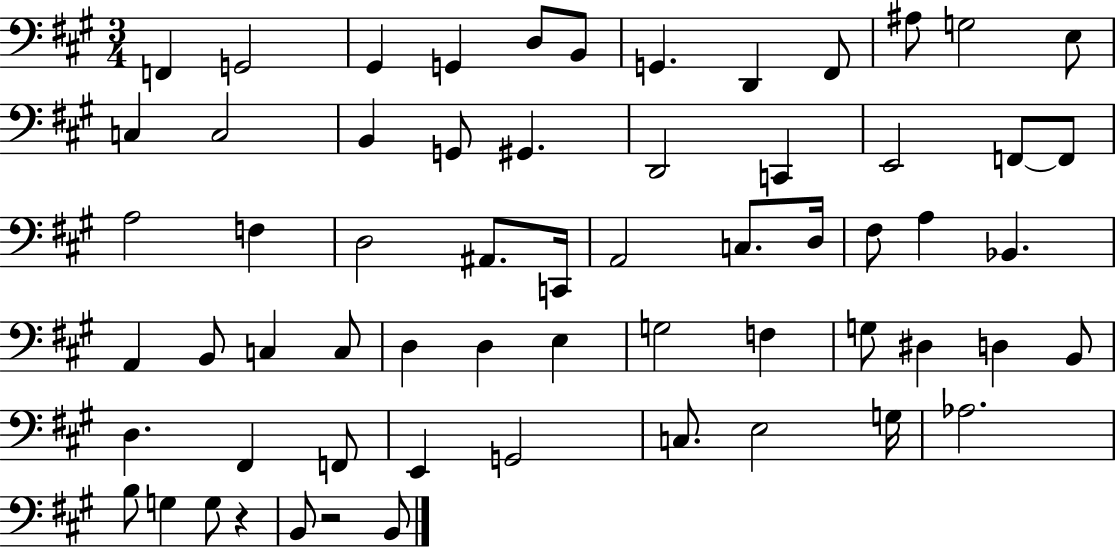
X:1
T:
M:3/4
L:1/8
K:A clef=bass
=F,,2 =G,,4 | G,,2 =G,,2 D, B,, | =G,,3 D,,2 F,, | ^A, =G,4 E, |
=C,2 =C,4 | B,,2 =G,, ^G,,3 | D,,4 =C,,2 | E,,4 =F,,- =F,, |
A,4 =F,2 | D,4 ^A,,3/2 =C,,/2 | A,,4 =C,3/2 D,/2 | F, A,2 _B,,3 |
A,,2 B,, =C,2 =C, | D,2 D,2 E,2 | =G,4 =F,2 | =G, ^D,2 =D,2 B,, |
D,3 F,,2 =F,, | E,,2 =G,,4 | =C,3/2 E,4 =G,/2 | _A,6 |
B, =G,2 =G, z2 | B,, z4 B,, |]